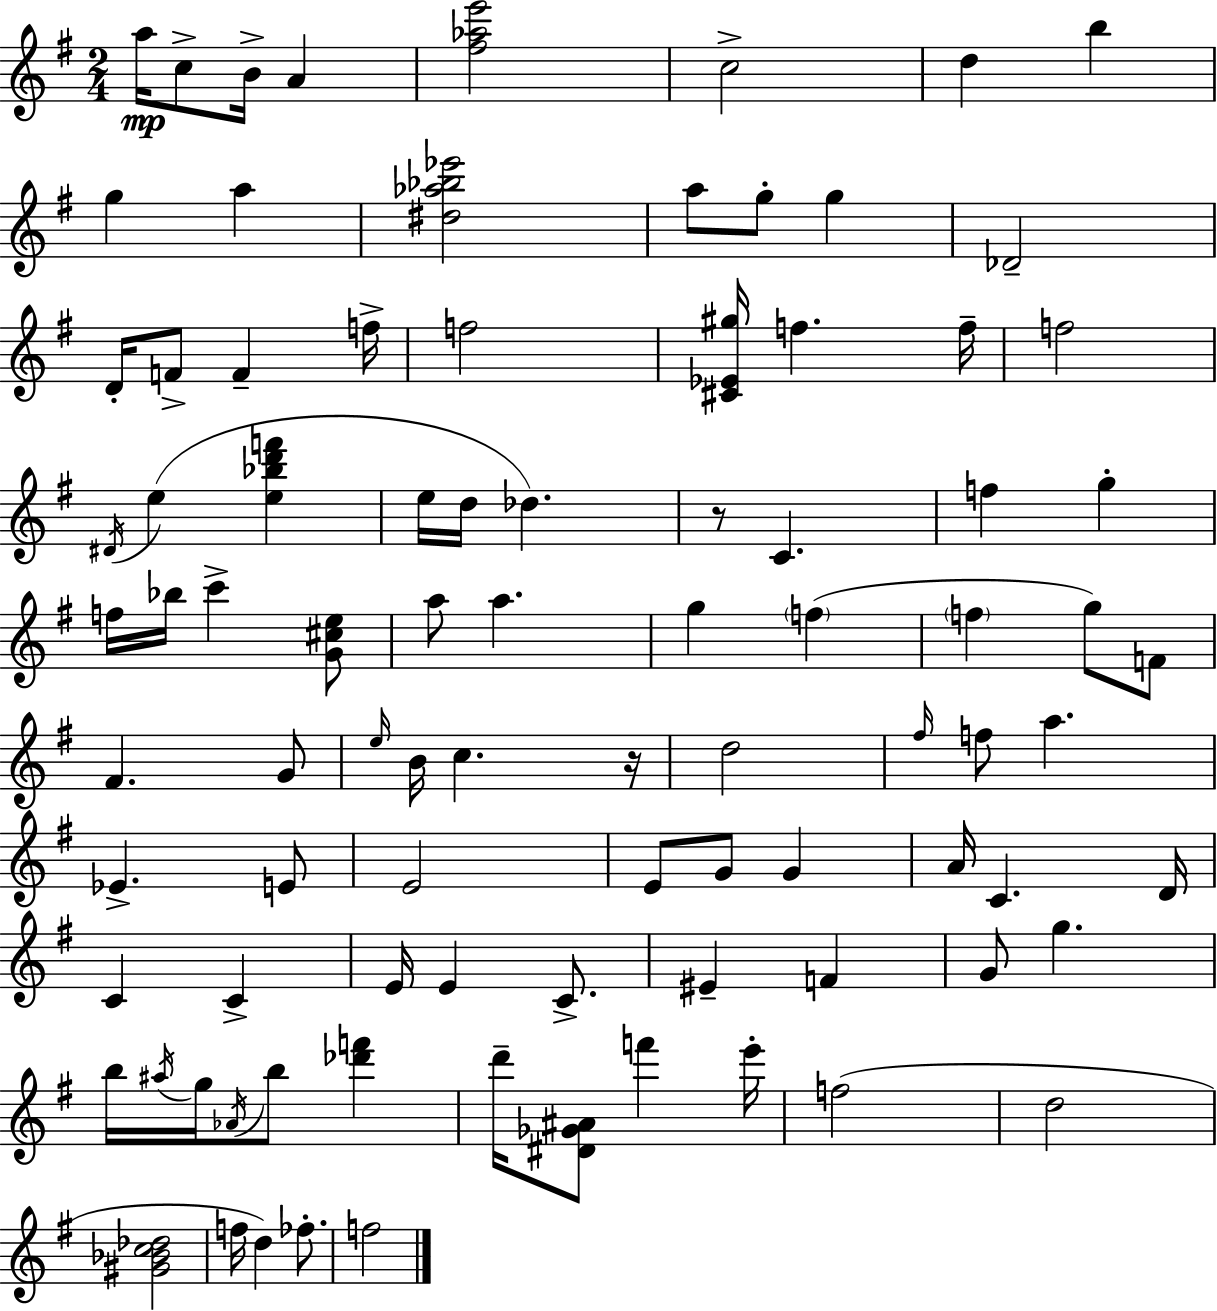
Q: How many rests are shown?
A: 2